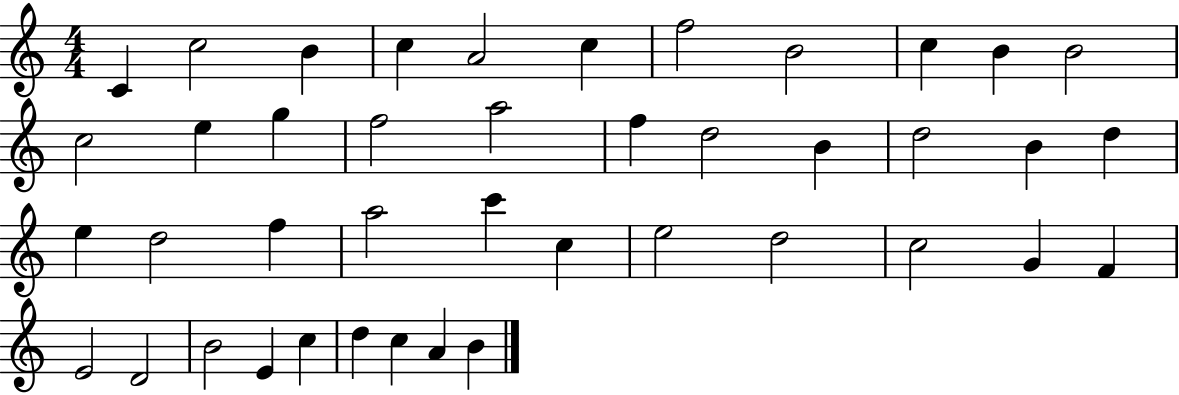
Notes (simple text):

C4/q C5/h B4/q C5/q A4/h C5/q F5/h B4/h C5/q B4/q B4/h C5/h E5/q G5/q F5/h A5/h F5/q D5/h B4/q D5/h B4/q D5/q E5/q D5/h F5/q A5/h C6/q C5/q E5/h D5/h C5/h G4/q F4/q E4/h D4/h B4/h E4/q C5/q D5/q C5/q A4/q B4/q